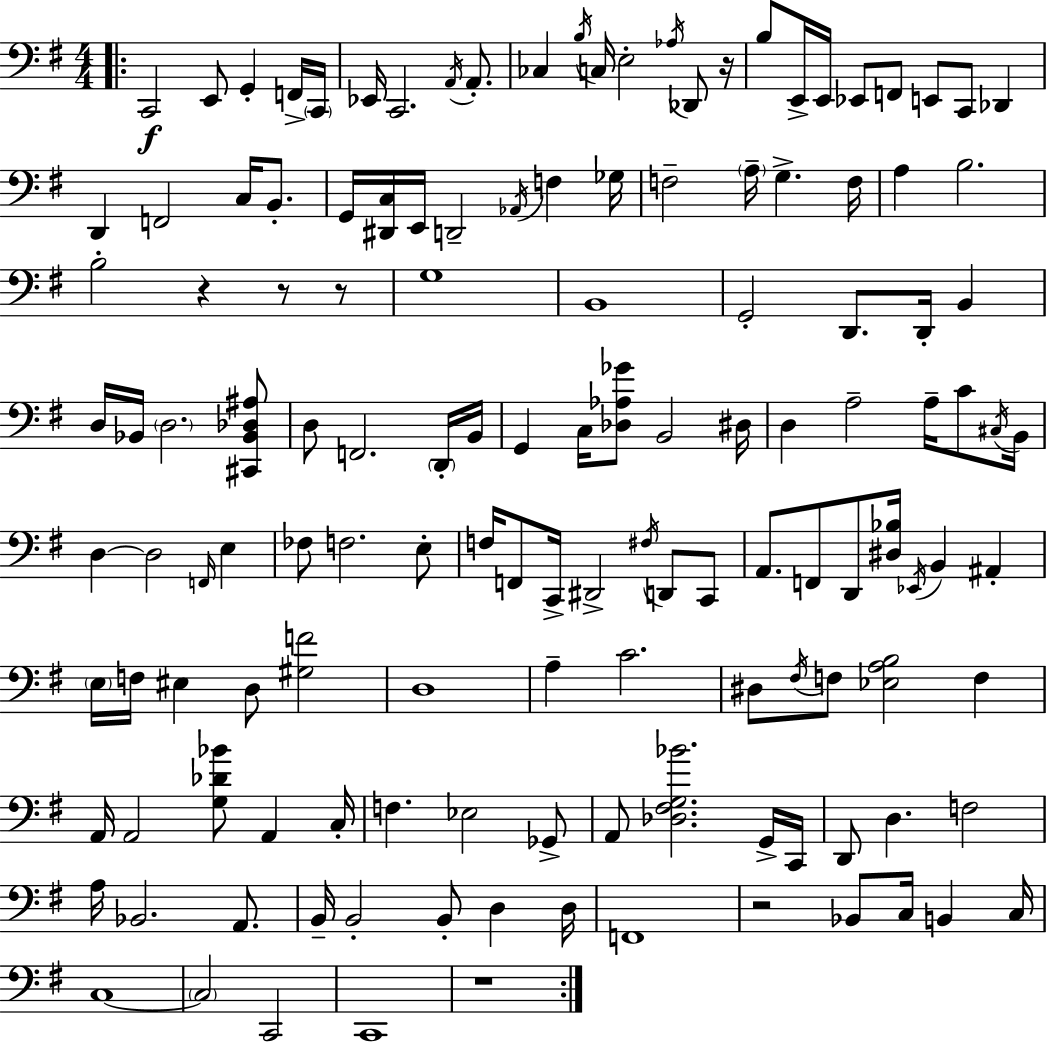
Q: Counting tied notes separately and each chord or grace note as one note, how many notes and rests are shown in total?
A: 138